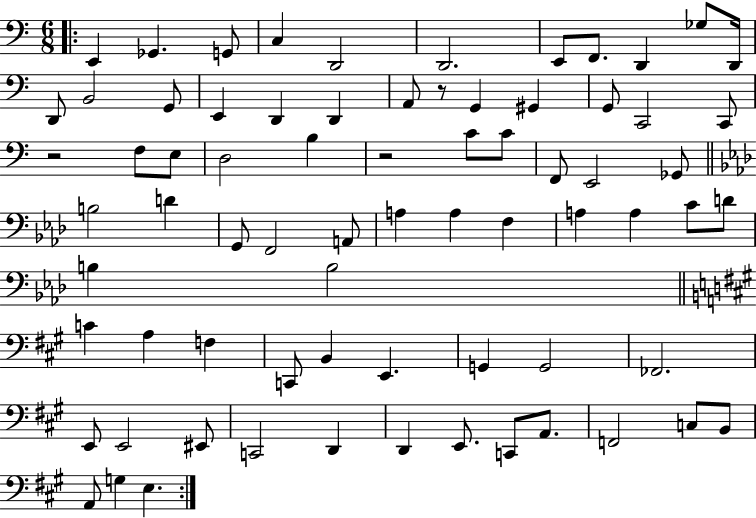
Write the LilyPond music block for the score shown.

{
  \clef bass
  \numericTimeSignature
  \time 6/8
  \key c \major
  \repeat volta 2 { \bar ".|:" e,4 ges,4. g,8 | c4 d,2 | d,2. | e,8 f,8. d,4 ges8 d,16 | \break d,8 b,2 g,8 | e,4 d,4 d,4 | a,8 r8 g,4 gis,4 | g,8 c,2 c,8 | \break r2 f8 e8 | d2 b4 | r2 c'8 c'8 | f,8 e,2 ges,8 | \break \bar "||" \break \key aes \major b2 d'4 | g,8 f,2 a,8 | a4 a4 f4 | a4 a4 c'8 d'8 | \break b4 b2 | \bar "||" \break \key a \major c'4 a4 f4 | c,8 b,4 e,4. | g,4 g,2 | fes,2. | \break e,8 e,2 eis,8 | c,2 d,4 | d,4 e,8. c,8 a,8. | f,2 c8 b,8 | \break a,8 g4 e4. | }
}